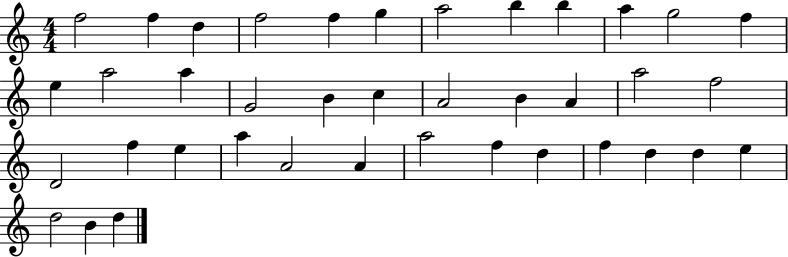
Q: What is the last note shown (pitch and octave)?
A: D5